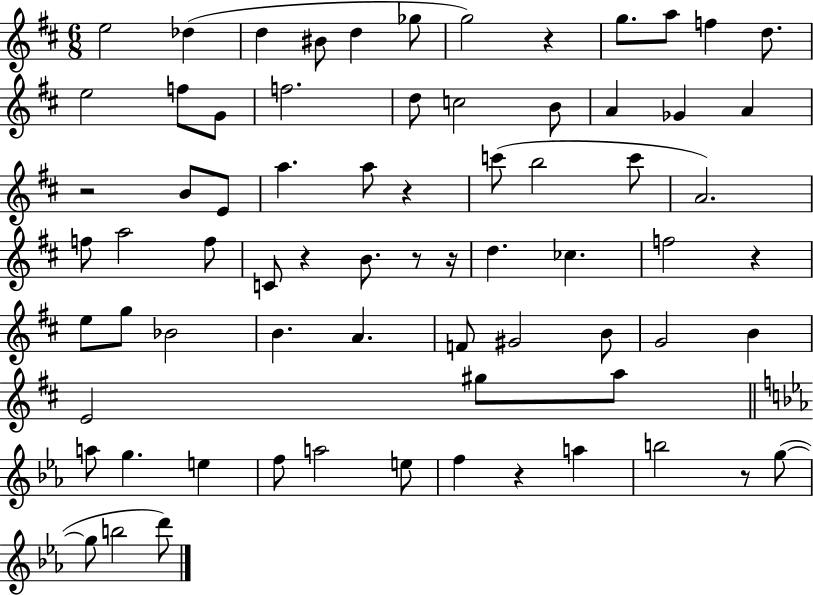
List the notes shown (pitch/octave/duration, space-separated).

E5/h Db5/q D5/q B#4/e D5/q Gb5/e G5/h R/q G5/e. A5/e F5/q D5/e. E5/h F5/e G4/e F5/h. D5/e C5/h B4/e A4/q Gb4/q A4/q R/h B4/e E4/e A5/q. A5/e R/q C6/e B5/h C6/e A4/h. F5/e A5/h F5/e C4/e R/q B4/e. R/e R/s D5/q. Cb5/q. F5/h R/q E5/e G5/e Bb4/h B4/q. A4/q. F4/e G#4/h B4/e G4/h B4/q E4/h G#5/e A5/e A5/e G5/q. E5/q F5/e A5/h E5/e F5/q R/q A5/q B5/h R/e G5/e G5/e B5/h D6/e